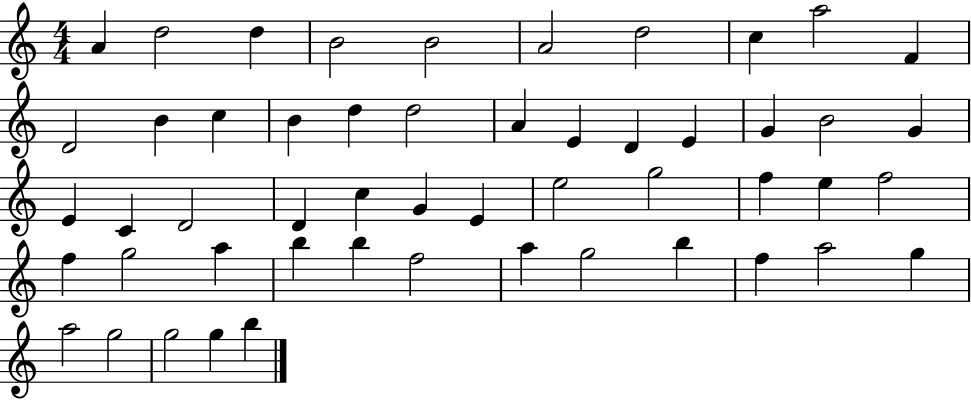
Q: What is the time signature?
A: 4/4